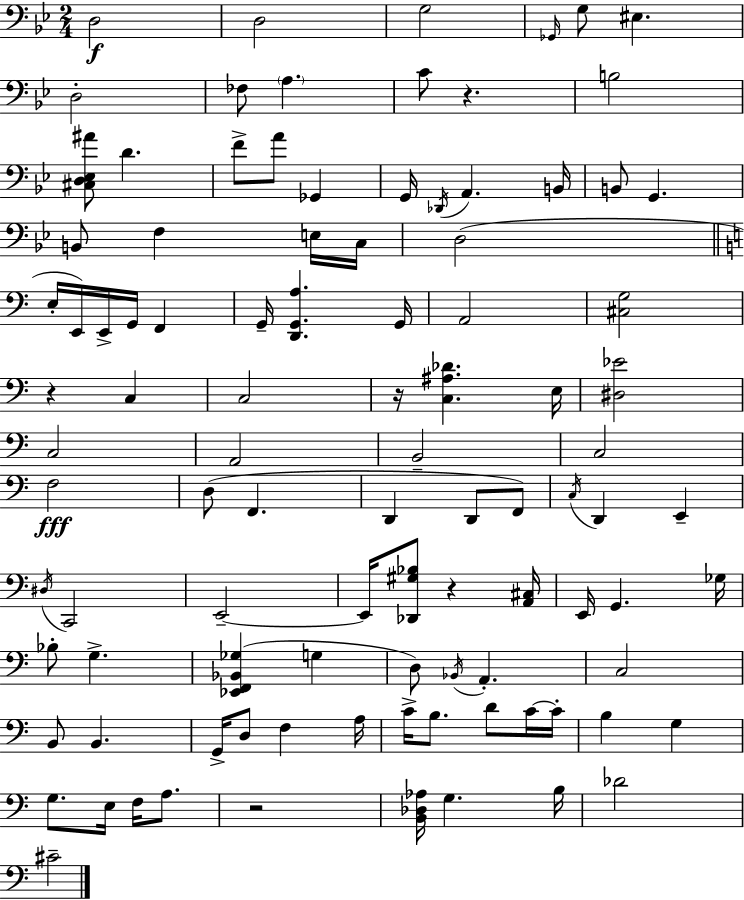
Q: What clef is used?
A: bass